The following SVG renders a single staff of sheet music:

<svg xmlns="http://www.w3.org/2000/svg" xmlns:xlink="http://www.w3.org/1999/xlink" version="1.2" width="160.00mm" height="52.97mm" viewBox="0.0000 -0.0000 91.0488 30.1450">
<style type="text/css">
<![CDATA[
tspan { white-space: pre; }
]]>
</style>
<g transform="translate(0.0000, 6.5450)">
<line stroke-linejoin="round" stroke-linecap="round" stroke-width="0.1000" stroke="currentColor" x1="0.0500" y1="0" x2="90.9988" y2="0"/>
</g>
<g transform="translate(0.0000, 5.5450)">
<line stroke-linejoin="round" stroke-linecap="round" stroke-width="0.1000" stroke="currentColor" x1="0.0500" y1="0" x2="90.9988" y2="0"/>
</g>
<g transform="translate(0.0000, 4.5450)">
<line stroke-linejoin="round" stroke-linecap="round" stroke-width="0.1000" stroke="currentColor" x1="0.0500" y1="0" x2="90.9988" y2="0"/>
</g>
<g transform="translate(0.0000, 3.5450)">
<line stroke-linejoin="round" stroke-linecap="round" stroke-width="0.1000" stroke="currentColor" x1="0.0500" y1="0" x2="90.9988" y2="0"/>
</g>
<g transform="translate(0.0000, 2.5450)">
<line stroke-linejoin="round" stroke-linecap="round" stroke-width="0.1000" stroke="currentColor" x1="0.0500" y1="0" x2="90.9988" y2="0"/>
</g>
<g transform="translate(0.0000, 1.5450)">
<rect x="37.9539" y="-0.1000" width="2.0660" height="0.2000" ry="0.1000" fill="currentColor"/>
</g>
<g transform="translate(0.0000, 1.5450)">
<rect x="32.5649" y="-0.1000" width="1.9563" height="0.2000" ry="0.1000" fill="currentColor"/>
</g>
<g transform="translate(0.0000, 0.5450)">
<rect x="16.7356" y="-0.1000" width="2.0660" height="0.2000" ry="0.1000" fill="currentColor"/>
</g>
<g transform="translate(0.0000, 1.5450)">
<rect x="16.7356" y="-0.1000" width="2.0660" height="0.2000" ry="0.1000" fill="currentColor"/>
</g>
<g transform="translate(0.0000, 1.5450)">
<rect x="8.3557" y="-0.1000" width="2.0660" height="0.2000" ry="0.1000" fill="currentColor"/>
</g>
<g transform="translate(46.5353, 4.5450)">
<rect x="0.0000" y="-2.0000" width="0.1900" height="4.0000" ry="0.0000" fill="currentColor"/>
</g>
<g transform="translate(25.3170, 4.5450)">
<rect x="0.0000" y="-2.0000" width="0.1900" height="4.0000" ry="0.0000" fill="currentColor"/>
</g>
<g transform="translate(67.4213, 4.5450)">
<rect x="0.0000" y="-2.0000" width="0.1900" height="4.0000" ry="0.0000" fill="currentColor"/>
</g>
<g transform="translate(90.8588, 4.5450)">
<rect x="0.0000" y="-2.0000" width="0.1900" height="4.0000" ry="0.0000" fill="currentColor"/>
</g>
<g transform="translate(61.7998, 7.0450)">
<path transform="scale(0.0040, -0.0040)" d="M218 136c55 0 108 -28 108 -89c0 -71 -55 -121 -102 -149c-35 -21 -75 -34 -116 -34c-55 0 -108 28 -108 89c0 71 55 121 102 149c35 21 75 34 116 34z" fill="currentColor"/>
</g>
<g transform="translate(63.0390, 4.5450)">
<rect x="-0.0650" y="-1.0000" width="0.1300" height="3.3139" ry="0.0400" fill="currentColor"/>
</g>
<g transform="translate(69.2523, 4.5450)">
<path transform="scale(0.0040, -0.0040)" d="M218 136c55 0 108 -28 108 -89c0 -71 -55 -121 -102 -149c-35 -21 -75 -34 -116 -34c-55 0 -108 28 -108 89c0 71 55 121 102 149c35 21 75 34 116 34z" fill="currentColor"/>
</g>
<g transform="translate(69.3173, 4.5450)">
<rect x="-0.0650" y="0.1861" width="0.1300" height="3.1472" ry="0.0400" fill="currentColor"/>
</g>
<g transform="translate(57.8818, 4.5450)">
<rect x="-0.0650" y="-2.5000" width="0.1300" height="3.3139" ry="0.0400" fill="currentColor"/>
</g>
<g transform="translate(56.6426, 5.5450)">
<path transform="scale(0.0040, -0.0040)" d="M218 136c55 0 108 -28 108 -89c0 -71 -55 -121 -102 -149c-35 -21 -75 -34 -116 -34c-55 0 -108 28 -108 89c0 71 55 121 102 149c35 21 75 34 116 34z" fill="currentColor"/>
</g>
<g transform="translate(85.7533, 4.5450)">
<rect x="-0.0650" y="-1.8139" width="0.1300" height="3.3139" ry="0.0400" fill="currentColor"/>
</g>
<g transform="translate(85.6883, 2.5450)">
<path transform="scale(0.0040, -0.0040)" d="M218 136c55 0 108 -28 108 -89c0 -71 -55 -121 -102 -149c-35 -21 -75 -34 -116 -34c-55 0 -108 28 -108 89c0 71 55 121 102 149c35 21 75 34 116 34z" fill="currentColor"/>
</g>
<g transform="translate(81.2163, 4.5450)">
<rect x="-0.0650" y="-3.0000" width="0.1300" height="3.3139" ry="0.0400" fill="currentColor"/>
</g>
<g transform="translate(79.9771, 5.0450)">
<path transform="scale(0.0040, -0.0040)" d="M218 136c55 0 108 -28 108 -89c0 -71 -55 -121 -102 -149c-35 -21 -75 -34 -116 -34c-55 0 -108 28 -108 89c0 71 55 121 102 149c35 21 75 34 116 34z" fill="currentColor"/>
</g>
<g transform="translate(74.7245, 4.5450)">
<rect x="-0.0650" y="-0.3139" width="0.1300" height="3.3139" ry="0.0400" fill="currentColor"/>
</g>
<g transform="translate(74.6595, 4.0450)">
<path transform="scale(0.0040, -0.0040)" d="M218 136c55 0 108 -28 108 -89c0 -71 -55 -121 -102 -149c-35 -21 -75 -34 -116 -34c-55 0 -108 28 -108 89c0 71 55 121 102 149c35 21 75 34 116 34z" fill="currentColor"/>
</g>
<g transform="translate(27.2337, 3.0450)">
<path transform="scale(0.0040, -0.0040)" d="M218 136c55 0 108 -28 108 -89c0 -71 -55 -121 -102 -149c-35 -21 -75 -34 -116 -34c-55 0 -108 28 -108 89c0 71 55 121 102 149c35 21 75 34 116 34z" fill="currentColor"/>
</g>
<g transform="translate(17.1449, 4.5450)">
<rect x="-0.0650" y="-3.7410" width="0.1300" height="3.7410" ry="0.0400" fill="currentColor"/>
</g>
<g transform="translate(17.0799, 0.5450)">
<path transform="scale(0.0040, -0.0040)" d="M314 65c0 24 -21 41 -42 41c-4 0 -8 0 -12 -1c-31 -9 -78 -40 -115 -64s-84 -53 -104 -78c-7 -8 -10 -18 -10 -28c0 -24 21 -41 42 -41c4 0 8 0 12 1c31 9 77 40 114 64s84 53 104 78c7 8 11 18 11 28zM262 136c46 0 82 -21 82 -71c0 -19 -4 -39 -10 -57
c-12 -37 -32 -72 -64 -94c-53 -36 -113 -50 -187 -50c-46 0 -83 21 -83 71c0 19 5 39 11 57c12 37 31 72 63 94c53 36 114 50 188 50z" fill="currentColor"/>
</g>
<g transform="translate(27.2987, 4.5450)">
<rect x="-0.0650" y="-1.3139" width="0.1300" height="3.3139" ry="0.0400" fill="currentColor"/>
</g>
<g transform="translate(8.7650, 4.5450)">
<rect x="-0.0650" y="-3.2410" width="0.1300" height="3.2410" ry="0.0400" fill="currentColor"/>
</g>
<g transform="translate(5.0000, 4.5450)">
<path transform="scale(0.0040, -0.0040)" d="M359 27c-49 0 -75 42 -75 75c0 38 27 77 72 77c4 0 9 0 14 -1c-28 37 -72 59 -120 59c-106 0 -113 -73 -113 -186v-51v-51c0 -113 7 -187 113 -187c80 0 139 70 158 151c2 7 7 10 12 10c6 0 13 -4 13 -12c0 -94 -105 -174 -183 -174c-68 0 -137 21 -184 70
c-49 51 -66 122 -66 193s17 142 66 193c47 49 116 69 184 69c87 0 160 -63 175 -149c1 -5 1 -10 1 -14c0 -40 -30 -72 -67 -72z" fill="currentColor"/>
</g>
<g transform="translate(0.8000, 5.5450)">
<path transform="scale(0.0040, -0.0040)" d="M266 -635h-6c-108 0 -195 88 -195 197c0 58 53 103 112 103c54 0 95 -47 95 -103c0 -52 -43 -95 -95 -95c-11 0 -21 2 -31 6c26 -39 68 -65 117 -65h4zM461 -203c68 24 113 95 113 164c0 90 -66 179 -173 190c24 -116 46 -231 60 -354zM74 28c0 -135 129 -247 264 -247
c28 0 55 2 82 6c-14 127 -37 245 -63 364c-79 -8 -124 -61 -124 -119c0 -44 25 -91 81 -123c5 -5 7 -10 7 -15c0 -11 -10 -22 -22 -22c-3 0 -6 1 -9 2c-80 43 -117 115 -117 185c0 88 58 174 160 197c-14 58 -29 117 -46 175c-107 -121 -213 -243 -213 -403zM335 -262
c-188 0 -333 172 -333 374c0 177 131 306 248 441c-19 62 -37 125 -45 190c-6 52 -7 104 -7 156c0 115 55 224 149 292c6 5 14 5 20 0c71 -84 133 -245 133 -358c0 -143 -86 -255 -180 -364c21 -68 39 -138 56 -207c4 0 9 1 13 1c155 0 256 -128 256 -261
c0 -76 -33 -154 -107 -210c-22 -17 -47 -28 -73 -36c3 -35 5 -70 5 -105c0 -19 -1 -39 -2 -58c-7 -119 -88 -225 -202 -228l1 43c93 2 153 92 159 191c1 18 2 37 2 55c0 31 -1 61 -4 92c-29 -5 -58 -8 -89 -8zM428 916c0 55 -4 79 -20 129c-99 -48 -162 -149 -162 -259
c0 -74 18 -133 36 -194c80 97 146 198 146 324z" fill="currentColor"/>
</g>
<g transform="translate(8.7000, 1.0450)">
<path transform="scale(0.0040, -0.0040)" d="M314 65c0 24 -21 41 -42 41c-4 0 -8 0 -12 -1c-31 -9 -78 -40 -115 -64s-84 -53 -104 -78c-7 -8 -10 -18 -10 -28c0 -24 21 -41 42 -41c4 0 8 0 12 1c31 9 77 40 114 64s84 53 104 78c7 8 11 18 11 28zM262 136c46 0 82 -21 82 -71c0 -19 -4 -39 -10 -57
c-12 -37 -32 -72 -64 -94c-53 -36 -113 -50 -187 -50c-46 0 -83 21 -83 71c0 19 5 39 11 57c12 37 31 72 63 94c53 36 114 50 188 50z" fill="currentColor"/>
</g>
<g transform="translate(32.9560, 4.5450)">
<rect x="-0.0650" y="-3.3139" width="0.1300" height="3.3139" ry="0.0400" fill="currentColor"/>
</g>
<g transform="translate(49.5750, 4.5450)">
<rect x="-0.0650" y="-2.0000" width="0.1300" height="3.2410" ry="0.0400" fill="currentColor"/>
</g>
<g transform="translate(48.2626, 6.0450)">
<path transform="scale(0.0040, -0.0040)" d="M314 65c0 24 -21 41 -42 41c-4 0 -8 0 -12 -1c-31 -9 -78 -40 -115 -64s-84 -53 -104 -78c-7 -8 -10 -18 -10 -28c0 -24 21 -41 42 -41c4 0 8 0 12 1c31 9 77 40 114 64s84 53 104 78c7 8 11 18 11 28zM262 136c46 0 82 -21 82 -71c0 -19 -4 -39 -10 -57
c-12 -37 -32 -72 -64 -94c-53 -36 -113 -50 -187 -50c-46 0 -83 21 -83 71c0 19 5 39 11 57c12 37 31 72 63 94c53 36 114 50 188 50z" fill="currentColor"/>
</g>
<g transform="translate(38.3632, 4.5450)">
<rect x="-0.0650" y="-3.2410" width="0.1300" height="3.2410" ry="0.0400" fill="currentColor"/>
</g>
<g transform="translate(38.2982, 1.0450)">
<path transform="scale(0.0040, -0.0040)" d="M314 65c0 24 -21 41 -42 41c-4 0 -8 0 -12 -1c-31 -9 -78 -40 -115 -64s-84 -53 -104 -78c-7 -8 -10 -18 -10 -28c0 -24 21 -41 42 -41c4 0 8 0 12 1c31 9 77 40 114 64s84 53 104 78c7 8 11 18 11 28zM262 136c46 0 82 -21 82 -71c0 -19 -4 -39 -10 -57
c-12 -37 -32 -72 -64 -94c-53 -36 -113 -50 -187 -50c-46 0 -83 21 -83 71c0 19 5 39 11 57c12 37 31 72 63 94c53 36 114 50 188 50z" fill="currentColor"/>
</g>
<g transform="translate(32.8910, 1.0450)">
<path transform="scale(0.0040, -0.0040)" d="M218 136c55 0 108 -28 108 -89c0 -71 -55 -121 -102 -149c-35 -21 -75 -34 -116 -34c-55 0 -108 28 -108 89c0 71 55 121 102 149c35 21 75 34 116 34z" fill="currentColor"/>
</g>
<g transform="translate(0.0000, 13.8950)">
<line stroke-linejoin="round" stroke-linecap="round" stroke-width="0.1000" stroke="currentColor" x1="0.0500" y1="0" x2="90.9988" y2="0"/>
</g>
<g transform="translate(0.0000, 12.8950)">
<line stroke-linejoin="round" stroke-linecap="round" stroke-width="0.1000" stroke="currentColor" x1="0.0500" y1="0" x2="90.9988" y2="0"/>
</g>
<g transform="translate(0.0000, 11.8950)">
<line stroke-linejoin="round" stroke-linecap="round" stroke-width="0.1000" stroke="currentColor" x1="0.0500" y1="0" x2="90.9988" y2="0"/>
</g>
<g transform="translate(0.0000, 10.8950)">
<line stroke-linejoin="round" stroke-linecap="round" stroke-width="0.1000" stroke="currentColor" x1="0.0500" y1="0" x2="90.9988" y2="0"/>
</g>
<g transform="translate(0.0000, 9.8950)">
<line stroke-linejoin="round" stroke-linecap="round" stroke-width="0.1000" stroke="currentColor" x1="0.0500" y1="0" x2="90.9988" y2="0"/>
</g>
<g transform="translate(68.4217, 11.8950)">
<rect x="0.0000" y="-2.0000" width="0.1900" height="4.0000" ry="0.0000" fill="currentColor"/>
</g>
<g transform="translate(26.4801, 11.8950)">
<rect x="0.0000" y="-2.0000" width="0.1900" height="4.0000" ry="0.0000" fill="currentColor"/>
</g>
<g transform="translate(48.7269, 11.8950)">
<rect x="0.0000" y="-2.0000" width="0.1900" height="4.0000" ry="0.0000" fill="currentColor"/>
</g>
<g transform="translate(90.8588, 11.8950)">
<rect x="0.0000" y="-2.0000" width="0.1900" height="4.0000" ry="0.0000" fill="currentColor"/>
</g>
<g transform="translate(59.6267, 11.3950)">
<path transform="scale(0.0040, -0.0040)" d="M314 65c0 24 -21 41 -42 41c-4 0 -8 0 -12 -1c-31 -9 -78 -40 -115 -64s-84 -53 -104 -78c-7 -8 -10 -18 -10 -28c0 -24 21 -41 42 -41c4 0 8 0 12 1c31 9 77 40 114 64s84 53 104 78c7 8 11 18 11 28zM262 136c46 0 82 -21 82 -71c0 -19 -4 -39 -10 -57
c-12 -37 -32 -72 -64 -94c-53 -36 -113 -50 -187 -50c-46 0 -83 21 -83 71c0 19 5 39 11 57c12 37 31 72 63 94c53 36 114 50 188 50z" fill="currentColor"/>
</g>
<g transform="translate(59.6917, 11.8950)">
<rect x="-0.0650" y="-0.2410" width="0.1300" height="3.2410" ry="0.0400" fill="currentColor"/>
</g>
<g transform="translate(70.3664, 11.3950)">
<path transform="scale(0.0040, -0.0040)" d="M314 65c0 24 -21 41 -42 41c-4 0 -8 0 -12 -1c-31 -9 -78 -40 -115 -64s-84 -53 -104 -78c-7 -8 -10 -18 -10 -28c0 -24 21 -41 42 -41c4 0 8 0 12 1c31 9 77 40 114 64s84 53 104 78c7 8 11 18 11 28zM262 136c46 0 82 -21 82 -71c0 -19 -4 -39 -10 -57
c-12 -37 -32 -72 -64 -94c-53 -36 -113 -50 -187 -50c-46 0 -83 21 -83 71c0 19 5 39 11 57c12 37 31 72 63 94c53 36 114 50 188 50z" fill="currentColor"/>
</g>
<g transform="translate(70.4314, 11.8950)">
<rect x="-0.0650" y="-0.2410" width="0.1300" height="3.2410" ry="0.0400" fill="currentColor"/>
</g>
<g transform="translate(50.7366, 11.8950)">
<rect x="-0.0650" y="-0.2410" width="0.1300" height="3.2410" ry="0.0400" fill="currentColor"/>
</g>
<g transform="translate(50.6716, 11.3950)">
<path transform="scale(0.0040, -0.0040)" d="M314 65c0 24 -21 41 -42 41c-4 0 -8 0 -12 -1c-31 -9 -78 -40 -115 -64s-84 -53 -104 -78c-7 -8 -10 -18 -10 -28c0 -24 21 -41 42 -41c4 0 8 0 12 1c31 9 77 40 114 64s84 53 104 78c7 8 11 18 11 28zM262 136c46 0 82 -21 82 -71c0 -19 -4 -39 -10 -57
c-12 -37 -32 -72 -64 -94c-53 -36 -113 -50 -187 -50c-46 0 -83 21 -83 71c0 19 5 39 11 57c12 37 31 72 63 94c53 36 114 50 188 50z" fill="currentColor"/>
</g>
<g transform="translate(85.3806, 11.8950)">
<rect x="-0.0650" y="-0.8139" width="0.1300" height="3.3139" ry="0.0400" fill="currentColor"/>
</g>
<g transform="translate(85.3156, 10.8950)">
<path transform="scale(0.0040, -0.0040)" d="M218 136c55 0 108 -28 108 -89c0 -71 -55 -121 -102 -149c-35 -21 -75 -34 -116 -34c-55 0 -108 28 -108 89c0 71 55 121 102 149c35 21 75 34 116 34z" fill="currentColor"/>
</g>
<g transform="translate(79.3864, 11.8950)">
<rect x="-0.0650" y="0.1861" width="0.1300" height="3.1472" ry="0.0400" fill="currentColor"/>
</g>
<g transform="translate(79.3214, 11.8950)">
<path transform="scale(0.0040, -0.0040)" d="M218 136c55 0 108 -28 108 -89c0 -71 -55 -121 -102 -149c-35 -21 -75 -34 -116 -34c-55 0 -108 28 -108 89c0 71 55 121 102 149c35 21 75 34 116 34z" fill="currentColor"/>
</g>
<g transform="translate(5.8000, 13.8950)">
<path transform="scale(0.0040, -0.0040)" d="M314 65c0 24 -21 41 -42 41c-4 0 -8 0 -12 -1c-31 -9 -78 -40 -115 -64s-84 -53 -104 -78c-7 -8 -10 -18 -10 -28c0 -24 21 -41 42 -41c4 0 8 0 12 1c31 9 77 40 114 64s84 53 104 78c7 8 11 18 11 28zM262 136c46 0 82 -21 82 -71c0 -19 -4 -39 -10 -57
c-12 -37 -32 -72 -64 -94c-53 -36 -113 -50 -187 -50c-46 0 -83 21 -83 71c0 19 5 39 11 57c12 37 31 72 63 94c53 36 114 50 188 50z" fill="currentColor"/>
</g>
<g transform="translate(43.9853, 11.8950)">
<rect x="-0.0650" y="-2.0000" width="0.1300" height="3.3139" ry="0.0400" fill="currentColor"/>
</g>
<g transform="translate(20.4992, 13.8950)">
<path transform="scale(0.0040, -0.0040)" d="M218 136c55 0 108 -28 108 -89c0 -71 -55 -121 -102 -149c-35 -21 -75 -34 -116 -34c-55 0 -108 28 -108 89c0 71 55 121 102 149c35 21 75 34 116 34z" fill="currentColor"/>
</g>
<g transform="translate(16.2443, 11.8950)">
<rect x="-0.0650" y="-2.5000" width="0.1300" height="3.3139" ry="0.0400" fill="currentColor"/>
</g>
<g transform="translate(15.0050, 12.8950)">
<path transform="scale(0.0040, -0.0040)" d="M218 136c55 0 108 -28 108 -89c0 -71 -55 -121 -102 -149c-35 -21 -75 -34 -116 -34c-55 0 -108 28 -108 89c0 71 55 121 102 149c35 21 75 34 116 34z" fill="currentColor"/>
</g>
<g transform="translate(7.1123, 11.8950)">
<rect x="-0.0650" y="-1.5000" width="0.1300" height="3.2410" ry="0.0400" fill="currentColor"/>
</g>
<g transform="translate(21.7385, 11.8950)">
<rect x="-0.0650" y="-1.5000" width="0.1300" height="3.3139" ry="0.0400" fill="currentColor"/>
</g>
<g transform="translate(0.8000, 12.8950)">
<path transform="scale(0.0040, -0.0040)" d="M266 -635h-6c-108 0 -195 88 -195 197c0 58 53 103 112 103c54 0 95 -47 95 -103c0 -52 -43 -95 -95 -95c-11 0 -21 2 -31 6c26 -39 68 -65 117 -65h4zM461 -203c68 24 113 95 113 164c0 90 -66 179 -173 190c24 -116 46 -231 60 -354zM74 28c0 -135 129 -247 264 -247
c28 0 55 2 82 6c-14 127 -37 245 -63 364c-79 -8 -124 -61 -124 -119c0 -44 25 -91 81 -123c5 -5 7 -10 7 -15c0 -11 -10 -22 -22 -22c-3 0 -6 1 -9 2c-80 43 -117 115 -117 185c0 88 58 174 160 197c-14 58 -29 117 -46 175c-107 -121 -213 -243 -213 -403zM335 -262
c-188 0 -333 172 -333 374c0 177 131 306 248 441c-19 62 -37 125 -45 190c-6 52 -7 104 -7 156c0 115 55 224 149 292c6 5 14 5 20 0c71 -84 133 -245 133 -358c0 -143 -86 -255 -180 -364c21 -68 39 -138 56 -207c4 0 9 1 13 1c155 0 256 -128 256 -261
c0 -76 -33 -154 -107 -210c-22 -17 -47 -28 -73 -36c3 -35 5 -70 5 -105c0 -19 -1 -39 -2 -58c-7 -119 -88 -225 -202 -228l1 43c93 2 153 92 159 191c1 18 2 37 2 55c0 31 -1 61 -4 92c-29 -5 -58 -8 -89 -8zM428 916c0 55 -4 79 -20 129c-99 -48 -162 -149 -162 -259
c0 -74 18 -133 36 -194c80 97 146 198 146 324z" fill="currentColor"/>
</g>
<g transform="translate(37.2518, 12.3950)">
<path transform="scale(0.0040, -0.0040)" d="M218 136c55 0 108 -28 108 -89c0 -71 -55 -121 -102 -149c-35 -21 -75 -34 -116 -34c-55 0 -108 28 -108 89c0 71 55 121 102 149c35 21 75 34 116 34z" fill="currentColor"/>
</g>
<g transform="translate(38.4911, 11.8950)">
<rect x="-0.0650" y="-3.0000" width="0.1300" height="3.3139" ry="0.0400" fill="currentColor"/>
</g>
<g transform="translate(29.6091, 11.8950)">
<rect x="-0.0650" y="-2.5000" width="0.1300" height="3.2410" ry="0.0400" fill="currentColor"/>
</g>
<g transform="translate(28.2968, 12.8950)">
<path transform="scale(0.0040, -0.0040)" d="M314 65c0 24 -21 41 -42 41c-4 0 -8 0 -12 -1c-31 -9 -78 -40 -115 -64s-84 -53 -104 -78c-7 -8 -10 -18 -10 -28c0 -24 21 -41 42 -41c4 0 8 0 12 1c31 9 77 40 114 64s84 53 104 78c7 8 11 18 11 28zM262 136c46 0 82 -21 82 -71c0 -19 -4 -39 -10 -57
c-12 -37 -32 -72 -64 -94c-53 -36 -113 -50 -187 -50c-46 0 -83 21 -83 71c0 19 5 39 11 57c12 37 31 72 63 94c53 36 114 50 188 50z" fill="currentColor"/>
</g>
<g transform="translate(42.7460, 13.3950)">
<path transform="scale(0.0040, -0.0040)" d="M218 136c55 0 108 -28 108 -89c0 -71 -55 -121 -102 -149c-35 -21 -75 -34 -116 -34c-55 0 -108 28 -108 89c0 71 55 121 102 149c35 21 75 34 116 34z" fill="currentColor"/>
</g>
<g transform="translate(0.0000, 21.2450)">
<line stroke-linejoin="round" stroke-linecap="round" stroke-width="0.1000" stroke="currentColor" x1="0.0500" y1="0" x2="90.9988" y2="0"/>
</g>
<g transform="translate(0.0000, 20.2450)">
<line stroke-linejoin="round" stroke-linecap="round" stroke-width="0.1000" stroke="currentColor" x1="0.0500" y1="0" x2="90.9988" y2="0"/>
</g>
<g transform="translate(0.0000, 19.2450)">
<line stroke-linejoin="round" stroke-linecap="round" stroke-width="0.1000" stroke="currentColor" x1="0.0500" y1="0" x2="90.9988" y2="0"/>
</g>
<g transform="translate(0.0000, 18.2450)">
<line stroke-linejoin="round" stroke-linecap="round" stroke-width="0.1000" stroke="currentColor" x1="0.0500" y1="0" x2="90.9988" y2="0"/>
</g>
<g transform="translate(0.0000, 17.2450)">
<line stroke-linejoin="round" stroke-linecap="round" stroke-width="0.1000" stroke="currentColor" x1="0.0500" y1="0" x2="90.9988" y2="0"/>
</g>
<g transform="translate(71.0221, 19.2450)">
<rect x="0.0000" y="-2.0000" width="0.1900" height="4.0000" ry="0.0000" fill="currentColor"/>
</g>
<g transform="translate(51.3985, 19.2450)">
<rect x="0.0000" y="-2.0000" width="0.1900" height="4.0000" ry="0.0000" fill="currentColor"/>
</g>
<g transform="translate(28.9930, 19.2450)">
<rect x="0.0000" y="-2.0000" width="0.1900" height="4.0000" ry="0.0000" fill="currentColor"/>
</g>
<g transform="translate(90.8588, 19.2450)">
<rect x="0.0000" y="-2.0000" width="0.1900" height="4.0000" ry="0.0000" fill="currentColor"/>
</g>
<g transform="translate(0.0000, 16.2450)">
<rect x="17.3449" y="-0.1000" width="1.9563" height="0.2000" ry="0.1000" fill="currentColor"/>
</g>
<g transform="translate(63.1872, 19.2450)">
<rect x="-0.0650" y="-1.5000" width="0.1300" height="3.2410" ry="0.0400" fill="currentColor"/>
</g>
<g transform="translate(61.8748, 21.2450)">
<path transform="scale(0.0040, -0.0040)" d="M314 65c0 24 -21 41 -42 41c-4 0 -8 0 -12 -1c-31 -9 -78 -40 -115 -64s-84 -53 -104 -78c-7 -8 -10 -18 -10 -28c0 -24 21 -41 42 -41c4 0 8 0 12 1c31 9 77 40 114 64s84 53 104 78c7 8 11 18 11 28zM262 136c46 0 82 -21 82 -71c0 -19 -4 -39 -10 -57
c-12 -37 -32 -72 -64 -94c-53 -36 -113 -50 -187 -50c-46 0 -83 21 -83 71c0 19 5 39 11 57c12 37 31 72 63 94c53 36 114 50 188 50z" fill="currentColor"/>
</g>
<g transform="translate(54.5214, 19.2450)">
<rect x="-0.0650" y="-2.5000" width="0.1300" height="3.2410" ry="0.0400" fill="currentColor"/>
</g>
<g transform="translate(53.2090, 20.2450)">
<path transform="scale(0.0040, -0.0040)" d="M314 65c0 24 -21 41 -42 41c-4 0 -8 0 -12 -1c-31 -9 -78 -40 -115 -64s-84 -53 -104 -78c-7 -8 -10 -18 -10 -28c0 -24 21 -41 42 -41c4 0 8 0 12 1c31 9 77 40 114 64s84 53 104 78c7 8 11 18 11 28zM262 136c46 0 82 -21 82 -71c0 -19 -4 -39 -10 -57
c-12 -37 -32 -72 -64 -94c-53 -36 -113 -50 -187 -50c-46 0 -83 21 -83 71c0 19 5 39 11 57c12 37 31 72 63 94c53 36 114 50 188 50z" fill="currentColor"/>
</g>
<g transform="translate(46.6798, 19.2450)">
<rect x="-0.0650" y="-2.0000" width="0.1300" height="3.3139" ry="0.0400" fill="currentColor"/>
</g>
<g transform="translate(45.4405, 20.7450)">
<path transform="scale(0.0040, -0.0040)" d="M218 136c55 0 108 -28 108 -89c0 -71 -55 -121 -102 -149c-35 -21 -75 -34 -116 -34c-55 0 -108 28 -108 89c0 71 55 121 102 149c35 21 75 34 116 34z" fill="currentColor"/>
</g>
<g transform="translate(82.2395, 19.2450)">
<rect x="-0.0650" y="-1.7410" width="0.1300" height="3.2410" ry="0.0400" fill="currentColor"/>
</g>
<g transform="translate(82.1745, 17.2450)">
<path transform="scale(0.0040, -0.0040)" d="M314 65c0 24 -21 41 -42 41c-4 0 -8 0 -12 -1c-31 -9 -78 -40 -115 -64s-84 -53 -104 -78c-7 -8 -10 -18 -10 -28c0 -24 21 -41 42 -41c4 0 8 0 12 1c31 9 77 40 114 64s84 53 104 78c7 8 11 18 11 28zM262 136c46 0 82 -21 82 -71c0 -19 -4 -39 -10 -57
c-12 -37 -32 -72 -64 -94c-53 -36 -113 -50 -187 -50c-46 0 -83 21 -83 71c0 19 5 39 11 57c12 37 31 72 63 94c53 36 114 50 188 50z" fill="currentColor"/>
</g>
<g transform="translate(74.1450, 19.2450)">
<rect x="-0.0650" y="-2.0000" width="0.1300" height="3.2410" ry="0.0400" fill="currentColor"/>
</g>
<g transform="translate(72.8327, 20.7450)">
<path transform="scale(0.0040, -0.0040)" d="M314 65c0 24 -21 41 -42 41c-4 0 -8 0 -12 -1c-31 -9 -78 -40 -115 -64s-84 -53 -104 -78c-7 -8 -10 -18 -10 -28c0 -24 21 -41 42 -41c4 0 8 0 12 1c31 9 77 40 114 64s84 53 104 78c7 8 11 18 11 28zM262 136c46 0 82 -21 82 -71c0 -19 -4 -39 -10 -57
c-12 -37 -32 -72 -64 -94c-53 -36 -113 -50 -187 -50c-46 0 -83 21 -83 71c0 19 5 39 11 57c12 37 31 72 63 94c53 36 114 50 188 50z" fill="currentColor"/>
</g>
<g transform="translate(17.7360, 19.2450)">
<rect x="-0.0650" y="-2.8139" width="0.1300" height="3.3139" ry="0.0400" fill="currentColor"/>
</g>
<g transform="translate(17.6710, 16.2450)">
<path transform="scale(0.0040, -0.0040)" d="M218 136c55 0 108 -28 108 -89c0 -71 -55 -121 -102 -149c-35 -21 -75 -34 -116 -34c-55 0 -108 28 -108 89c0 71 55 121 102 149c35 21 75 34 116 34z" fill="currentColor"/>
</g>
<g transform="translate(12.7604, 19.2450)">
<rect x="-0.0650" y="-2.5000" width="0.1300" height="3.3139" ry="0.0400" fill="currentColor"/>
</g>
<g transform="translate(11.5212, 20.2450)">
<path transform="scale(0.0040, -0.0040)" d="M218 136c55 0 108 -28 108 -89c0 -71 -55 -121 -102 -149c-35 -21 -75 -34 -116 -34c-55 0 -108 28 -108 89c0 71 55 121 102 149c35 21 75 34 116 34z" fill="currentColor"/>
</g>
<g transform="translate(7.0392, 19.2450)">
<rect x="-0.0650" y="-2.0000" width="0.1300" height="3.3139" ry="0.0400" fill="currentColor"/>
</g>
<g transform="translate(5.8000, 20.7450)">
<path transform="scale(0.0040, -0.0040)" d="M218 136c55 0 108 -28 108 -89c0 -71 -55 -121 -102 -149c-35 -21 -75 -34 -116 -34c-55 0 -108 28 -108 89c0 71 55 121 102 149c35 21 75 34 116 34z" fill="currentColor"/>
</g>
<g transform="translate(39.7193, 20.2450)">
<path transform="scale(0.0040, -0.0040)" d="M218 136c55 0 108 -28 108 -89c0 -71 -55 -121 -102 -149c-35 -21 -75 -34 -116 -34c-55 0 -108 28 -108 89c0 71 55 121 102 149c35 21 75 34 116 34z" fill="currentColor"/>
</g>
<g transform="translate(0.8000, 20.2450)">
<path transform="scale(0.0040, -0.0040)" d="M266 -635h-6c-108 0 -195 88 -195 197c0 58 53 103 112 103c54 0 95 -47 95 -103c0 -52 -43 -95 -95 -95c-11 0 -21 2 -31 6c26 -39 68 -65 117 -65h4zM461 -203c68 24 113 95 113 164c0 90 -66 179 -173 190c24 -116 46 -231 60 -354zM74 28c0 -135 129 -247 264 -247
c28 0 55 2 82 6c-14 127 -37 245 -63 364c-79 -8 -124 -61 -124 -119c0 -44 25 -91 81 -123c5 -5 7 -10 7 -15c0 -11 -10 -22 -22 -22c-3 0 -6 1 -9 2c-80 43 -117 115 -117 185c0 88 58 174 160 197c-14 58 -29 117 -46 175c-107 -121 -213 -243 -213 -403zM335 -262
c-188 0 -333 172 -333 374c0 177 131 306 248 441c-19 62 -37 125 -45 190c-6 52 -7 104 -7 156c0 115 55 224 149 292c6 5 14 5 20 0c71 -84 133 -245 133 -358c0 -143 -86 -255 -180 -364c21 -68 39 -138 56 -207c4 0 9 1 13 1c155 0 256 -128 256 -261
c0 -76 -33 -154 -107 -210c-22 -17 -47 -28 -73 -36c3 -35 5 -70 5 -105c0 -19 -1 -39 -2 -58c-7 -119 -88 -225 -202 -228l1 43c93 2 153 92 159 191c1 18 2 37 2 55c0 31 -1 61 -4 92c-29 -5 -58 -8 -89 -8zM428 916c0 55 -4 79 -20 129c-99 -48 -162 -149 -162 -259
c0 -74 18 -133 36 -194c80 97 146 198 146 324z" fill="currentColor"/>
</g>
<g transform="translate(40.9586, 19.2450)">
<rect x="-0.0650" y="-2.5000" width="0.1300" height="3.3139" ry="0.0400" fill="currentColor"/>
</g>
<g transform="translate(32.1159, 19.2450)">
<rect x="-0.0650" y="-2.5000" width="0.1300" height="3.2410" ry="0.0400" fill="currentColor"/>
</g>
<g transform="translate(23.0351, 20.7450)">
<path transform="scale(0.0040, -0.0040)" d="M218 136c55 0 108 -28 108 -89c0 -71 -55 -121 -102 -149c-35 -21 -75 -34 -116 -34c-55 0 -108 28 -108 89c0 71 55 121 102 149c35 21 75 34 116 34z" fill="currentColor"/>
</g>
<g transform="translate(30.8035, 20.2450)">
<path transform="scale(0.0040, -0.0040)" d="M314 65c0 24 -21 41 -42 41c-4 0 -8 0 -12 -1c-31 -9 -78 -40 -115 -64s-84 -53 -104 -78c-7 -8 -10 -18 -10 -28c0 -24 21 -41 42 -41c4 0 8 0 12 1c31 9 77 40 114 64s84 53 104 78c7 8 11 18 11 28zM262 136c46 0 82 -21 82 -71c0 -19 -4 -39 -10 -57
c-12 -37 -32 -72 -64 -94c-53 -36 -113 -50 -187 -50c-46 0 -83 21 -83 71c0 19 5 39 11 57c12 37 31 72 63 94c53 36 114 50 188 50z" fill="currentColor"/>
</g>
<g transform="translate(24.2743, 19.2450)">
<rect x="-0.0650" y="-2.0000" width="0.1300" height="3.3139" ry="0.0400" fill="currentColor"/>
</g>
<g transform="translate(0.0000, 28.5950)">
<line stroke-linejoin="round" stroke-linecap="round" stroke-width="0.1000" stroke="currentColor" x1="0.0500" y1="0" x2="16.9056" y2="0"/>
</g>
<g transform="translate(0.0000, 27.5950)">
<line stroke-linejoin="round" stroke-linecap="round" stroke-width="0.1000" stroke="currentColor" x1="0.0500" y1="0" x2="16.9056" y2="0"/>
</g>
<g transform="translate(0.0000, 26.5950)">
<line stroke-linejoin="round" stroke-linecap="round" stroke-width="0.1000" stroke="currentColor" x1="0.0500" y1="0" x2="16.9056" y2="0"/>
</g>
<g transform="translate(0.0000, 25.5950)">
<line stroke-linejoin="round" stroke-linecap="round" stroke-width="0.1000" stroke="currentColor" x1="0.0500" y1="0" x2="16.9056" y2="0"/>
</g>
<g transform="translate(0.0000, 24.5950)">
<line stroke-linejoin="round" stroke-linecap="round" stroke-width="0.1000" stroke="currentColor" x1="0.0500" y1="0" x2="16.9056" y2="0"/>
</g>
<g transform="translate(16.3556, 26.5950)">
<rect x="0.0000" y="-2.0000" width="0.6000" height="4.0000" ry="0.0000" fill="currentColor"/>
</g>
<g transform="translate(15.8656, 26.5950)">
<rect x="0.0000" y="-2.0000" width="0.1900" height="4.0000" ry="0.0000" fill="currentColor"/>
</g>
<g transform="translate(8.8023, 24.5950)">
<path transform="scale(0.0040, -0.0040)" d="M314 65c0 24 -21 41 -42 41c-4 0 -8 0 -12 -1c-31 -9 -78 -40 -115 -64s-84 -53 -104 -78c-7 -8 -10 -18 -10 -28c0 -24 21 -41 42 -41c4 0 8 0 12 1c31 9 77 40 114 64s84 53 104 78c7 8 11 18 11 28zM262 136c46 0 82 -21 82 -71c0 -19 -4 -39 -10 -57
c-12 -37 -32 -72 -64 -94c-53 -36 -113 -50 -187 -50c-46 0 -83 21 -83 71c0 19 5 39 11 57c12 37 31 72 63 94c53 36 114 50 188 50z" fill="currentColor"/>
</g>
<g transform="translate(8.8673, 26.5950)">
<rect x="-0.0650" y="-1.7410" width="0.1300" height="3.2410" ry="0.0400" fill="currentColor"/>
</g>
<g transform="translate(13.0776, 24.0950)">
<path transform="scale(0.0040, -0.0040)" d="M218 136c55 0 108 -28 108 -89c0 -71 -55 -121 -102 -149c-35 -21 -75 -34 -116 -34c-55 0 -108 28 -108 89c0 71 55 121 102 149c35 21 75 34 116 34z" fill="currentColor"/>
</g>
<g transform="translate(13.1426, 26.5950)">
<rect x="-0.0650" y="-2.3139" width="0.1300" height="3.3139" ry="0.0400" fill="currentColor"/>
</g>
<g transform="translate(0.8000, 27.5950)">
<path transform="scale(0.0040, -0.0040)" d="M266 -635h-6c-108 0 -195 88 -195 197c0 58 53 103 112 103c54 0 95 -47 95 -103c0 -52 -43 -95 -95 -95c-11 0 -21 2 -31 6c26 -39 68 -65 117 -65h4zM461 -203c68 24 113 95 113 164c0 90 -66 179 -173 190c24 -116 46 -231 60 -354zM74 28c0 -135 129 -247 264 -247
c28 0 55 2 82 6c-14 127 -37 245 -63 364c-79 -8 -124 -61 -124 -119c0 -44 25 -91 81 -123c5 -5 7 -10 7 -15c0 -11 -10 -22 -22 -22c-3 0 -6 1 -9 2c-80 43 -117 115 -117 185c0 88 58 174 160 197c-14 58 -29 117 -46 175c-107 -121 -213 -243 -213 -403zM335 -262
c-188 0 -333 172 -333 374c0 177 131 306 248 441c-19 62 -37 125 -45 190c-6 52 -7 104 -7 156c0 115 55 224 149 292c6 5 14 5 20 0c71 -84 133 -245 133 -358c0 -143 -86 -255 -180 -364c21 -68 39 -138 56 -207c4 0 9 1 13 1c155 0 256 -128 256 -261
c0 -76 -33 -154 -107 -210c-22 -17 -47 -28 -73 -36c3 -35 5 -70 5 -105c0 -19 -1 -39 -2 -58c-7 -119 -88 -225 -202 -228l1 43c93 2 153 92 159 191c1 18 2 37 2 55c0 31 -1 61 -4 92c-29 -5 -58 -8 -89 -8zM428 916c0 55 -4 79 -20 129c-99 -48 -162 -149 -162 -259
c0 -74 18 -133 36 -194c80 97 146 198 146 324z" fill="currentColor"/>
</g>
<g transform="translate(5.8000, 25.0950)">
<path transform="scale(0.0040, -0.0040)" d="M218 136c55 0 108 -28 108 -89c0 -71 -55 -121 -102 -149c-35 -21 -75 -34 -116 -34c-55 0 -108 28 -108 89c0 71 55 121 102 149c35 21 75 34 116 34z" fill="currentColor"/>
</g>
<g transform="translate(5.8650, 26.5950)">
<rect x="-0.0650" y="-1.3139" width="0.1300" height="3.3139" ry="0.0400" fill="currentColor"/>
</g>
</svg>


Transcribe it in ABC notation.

X:1
T:
M:C
L:1/8
K:C
b4 c'4 | e2 b2 b4 | F4 G2 D2 | B2 c2 A2 f2 |
E4 G2 E2 | G4 A2 F2 | c4 c4 | c4 B2 d2 |
F2 G2 a2 F2 | G4 G2 F2 | G4 E4 | F4 f4 |
e2 f4 g2 |]